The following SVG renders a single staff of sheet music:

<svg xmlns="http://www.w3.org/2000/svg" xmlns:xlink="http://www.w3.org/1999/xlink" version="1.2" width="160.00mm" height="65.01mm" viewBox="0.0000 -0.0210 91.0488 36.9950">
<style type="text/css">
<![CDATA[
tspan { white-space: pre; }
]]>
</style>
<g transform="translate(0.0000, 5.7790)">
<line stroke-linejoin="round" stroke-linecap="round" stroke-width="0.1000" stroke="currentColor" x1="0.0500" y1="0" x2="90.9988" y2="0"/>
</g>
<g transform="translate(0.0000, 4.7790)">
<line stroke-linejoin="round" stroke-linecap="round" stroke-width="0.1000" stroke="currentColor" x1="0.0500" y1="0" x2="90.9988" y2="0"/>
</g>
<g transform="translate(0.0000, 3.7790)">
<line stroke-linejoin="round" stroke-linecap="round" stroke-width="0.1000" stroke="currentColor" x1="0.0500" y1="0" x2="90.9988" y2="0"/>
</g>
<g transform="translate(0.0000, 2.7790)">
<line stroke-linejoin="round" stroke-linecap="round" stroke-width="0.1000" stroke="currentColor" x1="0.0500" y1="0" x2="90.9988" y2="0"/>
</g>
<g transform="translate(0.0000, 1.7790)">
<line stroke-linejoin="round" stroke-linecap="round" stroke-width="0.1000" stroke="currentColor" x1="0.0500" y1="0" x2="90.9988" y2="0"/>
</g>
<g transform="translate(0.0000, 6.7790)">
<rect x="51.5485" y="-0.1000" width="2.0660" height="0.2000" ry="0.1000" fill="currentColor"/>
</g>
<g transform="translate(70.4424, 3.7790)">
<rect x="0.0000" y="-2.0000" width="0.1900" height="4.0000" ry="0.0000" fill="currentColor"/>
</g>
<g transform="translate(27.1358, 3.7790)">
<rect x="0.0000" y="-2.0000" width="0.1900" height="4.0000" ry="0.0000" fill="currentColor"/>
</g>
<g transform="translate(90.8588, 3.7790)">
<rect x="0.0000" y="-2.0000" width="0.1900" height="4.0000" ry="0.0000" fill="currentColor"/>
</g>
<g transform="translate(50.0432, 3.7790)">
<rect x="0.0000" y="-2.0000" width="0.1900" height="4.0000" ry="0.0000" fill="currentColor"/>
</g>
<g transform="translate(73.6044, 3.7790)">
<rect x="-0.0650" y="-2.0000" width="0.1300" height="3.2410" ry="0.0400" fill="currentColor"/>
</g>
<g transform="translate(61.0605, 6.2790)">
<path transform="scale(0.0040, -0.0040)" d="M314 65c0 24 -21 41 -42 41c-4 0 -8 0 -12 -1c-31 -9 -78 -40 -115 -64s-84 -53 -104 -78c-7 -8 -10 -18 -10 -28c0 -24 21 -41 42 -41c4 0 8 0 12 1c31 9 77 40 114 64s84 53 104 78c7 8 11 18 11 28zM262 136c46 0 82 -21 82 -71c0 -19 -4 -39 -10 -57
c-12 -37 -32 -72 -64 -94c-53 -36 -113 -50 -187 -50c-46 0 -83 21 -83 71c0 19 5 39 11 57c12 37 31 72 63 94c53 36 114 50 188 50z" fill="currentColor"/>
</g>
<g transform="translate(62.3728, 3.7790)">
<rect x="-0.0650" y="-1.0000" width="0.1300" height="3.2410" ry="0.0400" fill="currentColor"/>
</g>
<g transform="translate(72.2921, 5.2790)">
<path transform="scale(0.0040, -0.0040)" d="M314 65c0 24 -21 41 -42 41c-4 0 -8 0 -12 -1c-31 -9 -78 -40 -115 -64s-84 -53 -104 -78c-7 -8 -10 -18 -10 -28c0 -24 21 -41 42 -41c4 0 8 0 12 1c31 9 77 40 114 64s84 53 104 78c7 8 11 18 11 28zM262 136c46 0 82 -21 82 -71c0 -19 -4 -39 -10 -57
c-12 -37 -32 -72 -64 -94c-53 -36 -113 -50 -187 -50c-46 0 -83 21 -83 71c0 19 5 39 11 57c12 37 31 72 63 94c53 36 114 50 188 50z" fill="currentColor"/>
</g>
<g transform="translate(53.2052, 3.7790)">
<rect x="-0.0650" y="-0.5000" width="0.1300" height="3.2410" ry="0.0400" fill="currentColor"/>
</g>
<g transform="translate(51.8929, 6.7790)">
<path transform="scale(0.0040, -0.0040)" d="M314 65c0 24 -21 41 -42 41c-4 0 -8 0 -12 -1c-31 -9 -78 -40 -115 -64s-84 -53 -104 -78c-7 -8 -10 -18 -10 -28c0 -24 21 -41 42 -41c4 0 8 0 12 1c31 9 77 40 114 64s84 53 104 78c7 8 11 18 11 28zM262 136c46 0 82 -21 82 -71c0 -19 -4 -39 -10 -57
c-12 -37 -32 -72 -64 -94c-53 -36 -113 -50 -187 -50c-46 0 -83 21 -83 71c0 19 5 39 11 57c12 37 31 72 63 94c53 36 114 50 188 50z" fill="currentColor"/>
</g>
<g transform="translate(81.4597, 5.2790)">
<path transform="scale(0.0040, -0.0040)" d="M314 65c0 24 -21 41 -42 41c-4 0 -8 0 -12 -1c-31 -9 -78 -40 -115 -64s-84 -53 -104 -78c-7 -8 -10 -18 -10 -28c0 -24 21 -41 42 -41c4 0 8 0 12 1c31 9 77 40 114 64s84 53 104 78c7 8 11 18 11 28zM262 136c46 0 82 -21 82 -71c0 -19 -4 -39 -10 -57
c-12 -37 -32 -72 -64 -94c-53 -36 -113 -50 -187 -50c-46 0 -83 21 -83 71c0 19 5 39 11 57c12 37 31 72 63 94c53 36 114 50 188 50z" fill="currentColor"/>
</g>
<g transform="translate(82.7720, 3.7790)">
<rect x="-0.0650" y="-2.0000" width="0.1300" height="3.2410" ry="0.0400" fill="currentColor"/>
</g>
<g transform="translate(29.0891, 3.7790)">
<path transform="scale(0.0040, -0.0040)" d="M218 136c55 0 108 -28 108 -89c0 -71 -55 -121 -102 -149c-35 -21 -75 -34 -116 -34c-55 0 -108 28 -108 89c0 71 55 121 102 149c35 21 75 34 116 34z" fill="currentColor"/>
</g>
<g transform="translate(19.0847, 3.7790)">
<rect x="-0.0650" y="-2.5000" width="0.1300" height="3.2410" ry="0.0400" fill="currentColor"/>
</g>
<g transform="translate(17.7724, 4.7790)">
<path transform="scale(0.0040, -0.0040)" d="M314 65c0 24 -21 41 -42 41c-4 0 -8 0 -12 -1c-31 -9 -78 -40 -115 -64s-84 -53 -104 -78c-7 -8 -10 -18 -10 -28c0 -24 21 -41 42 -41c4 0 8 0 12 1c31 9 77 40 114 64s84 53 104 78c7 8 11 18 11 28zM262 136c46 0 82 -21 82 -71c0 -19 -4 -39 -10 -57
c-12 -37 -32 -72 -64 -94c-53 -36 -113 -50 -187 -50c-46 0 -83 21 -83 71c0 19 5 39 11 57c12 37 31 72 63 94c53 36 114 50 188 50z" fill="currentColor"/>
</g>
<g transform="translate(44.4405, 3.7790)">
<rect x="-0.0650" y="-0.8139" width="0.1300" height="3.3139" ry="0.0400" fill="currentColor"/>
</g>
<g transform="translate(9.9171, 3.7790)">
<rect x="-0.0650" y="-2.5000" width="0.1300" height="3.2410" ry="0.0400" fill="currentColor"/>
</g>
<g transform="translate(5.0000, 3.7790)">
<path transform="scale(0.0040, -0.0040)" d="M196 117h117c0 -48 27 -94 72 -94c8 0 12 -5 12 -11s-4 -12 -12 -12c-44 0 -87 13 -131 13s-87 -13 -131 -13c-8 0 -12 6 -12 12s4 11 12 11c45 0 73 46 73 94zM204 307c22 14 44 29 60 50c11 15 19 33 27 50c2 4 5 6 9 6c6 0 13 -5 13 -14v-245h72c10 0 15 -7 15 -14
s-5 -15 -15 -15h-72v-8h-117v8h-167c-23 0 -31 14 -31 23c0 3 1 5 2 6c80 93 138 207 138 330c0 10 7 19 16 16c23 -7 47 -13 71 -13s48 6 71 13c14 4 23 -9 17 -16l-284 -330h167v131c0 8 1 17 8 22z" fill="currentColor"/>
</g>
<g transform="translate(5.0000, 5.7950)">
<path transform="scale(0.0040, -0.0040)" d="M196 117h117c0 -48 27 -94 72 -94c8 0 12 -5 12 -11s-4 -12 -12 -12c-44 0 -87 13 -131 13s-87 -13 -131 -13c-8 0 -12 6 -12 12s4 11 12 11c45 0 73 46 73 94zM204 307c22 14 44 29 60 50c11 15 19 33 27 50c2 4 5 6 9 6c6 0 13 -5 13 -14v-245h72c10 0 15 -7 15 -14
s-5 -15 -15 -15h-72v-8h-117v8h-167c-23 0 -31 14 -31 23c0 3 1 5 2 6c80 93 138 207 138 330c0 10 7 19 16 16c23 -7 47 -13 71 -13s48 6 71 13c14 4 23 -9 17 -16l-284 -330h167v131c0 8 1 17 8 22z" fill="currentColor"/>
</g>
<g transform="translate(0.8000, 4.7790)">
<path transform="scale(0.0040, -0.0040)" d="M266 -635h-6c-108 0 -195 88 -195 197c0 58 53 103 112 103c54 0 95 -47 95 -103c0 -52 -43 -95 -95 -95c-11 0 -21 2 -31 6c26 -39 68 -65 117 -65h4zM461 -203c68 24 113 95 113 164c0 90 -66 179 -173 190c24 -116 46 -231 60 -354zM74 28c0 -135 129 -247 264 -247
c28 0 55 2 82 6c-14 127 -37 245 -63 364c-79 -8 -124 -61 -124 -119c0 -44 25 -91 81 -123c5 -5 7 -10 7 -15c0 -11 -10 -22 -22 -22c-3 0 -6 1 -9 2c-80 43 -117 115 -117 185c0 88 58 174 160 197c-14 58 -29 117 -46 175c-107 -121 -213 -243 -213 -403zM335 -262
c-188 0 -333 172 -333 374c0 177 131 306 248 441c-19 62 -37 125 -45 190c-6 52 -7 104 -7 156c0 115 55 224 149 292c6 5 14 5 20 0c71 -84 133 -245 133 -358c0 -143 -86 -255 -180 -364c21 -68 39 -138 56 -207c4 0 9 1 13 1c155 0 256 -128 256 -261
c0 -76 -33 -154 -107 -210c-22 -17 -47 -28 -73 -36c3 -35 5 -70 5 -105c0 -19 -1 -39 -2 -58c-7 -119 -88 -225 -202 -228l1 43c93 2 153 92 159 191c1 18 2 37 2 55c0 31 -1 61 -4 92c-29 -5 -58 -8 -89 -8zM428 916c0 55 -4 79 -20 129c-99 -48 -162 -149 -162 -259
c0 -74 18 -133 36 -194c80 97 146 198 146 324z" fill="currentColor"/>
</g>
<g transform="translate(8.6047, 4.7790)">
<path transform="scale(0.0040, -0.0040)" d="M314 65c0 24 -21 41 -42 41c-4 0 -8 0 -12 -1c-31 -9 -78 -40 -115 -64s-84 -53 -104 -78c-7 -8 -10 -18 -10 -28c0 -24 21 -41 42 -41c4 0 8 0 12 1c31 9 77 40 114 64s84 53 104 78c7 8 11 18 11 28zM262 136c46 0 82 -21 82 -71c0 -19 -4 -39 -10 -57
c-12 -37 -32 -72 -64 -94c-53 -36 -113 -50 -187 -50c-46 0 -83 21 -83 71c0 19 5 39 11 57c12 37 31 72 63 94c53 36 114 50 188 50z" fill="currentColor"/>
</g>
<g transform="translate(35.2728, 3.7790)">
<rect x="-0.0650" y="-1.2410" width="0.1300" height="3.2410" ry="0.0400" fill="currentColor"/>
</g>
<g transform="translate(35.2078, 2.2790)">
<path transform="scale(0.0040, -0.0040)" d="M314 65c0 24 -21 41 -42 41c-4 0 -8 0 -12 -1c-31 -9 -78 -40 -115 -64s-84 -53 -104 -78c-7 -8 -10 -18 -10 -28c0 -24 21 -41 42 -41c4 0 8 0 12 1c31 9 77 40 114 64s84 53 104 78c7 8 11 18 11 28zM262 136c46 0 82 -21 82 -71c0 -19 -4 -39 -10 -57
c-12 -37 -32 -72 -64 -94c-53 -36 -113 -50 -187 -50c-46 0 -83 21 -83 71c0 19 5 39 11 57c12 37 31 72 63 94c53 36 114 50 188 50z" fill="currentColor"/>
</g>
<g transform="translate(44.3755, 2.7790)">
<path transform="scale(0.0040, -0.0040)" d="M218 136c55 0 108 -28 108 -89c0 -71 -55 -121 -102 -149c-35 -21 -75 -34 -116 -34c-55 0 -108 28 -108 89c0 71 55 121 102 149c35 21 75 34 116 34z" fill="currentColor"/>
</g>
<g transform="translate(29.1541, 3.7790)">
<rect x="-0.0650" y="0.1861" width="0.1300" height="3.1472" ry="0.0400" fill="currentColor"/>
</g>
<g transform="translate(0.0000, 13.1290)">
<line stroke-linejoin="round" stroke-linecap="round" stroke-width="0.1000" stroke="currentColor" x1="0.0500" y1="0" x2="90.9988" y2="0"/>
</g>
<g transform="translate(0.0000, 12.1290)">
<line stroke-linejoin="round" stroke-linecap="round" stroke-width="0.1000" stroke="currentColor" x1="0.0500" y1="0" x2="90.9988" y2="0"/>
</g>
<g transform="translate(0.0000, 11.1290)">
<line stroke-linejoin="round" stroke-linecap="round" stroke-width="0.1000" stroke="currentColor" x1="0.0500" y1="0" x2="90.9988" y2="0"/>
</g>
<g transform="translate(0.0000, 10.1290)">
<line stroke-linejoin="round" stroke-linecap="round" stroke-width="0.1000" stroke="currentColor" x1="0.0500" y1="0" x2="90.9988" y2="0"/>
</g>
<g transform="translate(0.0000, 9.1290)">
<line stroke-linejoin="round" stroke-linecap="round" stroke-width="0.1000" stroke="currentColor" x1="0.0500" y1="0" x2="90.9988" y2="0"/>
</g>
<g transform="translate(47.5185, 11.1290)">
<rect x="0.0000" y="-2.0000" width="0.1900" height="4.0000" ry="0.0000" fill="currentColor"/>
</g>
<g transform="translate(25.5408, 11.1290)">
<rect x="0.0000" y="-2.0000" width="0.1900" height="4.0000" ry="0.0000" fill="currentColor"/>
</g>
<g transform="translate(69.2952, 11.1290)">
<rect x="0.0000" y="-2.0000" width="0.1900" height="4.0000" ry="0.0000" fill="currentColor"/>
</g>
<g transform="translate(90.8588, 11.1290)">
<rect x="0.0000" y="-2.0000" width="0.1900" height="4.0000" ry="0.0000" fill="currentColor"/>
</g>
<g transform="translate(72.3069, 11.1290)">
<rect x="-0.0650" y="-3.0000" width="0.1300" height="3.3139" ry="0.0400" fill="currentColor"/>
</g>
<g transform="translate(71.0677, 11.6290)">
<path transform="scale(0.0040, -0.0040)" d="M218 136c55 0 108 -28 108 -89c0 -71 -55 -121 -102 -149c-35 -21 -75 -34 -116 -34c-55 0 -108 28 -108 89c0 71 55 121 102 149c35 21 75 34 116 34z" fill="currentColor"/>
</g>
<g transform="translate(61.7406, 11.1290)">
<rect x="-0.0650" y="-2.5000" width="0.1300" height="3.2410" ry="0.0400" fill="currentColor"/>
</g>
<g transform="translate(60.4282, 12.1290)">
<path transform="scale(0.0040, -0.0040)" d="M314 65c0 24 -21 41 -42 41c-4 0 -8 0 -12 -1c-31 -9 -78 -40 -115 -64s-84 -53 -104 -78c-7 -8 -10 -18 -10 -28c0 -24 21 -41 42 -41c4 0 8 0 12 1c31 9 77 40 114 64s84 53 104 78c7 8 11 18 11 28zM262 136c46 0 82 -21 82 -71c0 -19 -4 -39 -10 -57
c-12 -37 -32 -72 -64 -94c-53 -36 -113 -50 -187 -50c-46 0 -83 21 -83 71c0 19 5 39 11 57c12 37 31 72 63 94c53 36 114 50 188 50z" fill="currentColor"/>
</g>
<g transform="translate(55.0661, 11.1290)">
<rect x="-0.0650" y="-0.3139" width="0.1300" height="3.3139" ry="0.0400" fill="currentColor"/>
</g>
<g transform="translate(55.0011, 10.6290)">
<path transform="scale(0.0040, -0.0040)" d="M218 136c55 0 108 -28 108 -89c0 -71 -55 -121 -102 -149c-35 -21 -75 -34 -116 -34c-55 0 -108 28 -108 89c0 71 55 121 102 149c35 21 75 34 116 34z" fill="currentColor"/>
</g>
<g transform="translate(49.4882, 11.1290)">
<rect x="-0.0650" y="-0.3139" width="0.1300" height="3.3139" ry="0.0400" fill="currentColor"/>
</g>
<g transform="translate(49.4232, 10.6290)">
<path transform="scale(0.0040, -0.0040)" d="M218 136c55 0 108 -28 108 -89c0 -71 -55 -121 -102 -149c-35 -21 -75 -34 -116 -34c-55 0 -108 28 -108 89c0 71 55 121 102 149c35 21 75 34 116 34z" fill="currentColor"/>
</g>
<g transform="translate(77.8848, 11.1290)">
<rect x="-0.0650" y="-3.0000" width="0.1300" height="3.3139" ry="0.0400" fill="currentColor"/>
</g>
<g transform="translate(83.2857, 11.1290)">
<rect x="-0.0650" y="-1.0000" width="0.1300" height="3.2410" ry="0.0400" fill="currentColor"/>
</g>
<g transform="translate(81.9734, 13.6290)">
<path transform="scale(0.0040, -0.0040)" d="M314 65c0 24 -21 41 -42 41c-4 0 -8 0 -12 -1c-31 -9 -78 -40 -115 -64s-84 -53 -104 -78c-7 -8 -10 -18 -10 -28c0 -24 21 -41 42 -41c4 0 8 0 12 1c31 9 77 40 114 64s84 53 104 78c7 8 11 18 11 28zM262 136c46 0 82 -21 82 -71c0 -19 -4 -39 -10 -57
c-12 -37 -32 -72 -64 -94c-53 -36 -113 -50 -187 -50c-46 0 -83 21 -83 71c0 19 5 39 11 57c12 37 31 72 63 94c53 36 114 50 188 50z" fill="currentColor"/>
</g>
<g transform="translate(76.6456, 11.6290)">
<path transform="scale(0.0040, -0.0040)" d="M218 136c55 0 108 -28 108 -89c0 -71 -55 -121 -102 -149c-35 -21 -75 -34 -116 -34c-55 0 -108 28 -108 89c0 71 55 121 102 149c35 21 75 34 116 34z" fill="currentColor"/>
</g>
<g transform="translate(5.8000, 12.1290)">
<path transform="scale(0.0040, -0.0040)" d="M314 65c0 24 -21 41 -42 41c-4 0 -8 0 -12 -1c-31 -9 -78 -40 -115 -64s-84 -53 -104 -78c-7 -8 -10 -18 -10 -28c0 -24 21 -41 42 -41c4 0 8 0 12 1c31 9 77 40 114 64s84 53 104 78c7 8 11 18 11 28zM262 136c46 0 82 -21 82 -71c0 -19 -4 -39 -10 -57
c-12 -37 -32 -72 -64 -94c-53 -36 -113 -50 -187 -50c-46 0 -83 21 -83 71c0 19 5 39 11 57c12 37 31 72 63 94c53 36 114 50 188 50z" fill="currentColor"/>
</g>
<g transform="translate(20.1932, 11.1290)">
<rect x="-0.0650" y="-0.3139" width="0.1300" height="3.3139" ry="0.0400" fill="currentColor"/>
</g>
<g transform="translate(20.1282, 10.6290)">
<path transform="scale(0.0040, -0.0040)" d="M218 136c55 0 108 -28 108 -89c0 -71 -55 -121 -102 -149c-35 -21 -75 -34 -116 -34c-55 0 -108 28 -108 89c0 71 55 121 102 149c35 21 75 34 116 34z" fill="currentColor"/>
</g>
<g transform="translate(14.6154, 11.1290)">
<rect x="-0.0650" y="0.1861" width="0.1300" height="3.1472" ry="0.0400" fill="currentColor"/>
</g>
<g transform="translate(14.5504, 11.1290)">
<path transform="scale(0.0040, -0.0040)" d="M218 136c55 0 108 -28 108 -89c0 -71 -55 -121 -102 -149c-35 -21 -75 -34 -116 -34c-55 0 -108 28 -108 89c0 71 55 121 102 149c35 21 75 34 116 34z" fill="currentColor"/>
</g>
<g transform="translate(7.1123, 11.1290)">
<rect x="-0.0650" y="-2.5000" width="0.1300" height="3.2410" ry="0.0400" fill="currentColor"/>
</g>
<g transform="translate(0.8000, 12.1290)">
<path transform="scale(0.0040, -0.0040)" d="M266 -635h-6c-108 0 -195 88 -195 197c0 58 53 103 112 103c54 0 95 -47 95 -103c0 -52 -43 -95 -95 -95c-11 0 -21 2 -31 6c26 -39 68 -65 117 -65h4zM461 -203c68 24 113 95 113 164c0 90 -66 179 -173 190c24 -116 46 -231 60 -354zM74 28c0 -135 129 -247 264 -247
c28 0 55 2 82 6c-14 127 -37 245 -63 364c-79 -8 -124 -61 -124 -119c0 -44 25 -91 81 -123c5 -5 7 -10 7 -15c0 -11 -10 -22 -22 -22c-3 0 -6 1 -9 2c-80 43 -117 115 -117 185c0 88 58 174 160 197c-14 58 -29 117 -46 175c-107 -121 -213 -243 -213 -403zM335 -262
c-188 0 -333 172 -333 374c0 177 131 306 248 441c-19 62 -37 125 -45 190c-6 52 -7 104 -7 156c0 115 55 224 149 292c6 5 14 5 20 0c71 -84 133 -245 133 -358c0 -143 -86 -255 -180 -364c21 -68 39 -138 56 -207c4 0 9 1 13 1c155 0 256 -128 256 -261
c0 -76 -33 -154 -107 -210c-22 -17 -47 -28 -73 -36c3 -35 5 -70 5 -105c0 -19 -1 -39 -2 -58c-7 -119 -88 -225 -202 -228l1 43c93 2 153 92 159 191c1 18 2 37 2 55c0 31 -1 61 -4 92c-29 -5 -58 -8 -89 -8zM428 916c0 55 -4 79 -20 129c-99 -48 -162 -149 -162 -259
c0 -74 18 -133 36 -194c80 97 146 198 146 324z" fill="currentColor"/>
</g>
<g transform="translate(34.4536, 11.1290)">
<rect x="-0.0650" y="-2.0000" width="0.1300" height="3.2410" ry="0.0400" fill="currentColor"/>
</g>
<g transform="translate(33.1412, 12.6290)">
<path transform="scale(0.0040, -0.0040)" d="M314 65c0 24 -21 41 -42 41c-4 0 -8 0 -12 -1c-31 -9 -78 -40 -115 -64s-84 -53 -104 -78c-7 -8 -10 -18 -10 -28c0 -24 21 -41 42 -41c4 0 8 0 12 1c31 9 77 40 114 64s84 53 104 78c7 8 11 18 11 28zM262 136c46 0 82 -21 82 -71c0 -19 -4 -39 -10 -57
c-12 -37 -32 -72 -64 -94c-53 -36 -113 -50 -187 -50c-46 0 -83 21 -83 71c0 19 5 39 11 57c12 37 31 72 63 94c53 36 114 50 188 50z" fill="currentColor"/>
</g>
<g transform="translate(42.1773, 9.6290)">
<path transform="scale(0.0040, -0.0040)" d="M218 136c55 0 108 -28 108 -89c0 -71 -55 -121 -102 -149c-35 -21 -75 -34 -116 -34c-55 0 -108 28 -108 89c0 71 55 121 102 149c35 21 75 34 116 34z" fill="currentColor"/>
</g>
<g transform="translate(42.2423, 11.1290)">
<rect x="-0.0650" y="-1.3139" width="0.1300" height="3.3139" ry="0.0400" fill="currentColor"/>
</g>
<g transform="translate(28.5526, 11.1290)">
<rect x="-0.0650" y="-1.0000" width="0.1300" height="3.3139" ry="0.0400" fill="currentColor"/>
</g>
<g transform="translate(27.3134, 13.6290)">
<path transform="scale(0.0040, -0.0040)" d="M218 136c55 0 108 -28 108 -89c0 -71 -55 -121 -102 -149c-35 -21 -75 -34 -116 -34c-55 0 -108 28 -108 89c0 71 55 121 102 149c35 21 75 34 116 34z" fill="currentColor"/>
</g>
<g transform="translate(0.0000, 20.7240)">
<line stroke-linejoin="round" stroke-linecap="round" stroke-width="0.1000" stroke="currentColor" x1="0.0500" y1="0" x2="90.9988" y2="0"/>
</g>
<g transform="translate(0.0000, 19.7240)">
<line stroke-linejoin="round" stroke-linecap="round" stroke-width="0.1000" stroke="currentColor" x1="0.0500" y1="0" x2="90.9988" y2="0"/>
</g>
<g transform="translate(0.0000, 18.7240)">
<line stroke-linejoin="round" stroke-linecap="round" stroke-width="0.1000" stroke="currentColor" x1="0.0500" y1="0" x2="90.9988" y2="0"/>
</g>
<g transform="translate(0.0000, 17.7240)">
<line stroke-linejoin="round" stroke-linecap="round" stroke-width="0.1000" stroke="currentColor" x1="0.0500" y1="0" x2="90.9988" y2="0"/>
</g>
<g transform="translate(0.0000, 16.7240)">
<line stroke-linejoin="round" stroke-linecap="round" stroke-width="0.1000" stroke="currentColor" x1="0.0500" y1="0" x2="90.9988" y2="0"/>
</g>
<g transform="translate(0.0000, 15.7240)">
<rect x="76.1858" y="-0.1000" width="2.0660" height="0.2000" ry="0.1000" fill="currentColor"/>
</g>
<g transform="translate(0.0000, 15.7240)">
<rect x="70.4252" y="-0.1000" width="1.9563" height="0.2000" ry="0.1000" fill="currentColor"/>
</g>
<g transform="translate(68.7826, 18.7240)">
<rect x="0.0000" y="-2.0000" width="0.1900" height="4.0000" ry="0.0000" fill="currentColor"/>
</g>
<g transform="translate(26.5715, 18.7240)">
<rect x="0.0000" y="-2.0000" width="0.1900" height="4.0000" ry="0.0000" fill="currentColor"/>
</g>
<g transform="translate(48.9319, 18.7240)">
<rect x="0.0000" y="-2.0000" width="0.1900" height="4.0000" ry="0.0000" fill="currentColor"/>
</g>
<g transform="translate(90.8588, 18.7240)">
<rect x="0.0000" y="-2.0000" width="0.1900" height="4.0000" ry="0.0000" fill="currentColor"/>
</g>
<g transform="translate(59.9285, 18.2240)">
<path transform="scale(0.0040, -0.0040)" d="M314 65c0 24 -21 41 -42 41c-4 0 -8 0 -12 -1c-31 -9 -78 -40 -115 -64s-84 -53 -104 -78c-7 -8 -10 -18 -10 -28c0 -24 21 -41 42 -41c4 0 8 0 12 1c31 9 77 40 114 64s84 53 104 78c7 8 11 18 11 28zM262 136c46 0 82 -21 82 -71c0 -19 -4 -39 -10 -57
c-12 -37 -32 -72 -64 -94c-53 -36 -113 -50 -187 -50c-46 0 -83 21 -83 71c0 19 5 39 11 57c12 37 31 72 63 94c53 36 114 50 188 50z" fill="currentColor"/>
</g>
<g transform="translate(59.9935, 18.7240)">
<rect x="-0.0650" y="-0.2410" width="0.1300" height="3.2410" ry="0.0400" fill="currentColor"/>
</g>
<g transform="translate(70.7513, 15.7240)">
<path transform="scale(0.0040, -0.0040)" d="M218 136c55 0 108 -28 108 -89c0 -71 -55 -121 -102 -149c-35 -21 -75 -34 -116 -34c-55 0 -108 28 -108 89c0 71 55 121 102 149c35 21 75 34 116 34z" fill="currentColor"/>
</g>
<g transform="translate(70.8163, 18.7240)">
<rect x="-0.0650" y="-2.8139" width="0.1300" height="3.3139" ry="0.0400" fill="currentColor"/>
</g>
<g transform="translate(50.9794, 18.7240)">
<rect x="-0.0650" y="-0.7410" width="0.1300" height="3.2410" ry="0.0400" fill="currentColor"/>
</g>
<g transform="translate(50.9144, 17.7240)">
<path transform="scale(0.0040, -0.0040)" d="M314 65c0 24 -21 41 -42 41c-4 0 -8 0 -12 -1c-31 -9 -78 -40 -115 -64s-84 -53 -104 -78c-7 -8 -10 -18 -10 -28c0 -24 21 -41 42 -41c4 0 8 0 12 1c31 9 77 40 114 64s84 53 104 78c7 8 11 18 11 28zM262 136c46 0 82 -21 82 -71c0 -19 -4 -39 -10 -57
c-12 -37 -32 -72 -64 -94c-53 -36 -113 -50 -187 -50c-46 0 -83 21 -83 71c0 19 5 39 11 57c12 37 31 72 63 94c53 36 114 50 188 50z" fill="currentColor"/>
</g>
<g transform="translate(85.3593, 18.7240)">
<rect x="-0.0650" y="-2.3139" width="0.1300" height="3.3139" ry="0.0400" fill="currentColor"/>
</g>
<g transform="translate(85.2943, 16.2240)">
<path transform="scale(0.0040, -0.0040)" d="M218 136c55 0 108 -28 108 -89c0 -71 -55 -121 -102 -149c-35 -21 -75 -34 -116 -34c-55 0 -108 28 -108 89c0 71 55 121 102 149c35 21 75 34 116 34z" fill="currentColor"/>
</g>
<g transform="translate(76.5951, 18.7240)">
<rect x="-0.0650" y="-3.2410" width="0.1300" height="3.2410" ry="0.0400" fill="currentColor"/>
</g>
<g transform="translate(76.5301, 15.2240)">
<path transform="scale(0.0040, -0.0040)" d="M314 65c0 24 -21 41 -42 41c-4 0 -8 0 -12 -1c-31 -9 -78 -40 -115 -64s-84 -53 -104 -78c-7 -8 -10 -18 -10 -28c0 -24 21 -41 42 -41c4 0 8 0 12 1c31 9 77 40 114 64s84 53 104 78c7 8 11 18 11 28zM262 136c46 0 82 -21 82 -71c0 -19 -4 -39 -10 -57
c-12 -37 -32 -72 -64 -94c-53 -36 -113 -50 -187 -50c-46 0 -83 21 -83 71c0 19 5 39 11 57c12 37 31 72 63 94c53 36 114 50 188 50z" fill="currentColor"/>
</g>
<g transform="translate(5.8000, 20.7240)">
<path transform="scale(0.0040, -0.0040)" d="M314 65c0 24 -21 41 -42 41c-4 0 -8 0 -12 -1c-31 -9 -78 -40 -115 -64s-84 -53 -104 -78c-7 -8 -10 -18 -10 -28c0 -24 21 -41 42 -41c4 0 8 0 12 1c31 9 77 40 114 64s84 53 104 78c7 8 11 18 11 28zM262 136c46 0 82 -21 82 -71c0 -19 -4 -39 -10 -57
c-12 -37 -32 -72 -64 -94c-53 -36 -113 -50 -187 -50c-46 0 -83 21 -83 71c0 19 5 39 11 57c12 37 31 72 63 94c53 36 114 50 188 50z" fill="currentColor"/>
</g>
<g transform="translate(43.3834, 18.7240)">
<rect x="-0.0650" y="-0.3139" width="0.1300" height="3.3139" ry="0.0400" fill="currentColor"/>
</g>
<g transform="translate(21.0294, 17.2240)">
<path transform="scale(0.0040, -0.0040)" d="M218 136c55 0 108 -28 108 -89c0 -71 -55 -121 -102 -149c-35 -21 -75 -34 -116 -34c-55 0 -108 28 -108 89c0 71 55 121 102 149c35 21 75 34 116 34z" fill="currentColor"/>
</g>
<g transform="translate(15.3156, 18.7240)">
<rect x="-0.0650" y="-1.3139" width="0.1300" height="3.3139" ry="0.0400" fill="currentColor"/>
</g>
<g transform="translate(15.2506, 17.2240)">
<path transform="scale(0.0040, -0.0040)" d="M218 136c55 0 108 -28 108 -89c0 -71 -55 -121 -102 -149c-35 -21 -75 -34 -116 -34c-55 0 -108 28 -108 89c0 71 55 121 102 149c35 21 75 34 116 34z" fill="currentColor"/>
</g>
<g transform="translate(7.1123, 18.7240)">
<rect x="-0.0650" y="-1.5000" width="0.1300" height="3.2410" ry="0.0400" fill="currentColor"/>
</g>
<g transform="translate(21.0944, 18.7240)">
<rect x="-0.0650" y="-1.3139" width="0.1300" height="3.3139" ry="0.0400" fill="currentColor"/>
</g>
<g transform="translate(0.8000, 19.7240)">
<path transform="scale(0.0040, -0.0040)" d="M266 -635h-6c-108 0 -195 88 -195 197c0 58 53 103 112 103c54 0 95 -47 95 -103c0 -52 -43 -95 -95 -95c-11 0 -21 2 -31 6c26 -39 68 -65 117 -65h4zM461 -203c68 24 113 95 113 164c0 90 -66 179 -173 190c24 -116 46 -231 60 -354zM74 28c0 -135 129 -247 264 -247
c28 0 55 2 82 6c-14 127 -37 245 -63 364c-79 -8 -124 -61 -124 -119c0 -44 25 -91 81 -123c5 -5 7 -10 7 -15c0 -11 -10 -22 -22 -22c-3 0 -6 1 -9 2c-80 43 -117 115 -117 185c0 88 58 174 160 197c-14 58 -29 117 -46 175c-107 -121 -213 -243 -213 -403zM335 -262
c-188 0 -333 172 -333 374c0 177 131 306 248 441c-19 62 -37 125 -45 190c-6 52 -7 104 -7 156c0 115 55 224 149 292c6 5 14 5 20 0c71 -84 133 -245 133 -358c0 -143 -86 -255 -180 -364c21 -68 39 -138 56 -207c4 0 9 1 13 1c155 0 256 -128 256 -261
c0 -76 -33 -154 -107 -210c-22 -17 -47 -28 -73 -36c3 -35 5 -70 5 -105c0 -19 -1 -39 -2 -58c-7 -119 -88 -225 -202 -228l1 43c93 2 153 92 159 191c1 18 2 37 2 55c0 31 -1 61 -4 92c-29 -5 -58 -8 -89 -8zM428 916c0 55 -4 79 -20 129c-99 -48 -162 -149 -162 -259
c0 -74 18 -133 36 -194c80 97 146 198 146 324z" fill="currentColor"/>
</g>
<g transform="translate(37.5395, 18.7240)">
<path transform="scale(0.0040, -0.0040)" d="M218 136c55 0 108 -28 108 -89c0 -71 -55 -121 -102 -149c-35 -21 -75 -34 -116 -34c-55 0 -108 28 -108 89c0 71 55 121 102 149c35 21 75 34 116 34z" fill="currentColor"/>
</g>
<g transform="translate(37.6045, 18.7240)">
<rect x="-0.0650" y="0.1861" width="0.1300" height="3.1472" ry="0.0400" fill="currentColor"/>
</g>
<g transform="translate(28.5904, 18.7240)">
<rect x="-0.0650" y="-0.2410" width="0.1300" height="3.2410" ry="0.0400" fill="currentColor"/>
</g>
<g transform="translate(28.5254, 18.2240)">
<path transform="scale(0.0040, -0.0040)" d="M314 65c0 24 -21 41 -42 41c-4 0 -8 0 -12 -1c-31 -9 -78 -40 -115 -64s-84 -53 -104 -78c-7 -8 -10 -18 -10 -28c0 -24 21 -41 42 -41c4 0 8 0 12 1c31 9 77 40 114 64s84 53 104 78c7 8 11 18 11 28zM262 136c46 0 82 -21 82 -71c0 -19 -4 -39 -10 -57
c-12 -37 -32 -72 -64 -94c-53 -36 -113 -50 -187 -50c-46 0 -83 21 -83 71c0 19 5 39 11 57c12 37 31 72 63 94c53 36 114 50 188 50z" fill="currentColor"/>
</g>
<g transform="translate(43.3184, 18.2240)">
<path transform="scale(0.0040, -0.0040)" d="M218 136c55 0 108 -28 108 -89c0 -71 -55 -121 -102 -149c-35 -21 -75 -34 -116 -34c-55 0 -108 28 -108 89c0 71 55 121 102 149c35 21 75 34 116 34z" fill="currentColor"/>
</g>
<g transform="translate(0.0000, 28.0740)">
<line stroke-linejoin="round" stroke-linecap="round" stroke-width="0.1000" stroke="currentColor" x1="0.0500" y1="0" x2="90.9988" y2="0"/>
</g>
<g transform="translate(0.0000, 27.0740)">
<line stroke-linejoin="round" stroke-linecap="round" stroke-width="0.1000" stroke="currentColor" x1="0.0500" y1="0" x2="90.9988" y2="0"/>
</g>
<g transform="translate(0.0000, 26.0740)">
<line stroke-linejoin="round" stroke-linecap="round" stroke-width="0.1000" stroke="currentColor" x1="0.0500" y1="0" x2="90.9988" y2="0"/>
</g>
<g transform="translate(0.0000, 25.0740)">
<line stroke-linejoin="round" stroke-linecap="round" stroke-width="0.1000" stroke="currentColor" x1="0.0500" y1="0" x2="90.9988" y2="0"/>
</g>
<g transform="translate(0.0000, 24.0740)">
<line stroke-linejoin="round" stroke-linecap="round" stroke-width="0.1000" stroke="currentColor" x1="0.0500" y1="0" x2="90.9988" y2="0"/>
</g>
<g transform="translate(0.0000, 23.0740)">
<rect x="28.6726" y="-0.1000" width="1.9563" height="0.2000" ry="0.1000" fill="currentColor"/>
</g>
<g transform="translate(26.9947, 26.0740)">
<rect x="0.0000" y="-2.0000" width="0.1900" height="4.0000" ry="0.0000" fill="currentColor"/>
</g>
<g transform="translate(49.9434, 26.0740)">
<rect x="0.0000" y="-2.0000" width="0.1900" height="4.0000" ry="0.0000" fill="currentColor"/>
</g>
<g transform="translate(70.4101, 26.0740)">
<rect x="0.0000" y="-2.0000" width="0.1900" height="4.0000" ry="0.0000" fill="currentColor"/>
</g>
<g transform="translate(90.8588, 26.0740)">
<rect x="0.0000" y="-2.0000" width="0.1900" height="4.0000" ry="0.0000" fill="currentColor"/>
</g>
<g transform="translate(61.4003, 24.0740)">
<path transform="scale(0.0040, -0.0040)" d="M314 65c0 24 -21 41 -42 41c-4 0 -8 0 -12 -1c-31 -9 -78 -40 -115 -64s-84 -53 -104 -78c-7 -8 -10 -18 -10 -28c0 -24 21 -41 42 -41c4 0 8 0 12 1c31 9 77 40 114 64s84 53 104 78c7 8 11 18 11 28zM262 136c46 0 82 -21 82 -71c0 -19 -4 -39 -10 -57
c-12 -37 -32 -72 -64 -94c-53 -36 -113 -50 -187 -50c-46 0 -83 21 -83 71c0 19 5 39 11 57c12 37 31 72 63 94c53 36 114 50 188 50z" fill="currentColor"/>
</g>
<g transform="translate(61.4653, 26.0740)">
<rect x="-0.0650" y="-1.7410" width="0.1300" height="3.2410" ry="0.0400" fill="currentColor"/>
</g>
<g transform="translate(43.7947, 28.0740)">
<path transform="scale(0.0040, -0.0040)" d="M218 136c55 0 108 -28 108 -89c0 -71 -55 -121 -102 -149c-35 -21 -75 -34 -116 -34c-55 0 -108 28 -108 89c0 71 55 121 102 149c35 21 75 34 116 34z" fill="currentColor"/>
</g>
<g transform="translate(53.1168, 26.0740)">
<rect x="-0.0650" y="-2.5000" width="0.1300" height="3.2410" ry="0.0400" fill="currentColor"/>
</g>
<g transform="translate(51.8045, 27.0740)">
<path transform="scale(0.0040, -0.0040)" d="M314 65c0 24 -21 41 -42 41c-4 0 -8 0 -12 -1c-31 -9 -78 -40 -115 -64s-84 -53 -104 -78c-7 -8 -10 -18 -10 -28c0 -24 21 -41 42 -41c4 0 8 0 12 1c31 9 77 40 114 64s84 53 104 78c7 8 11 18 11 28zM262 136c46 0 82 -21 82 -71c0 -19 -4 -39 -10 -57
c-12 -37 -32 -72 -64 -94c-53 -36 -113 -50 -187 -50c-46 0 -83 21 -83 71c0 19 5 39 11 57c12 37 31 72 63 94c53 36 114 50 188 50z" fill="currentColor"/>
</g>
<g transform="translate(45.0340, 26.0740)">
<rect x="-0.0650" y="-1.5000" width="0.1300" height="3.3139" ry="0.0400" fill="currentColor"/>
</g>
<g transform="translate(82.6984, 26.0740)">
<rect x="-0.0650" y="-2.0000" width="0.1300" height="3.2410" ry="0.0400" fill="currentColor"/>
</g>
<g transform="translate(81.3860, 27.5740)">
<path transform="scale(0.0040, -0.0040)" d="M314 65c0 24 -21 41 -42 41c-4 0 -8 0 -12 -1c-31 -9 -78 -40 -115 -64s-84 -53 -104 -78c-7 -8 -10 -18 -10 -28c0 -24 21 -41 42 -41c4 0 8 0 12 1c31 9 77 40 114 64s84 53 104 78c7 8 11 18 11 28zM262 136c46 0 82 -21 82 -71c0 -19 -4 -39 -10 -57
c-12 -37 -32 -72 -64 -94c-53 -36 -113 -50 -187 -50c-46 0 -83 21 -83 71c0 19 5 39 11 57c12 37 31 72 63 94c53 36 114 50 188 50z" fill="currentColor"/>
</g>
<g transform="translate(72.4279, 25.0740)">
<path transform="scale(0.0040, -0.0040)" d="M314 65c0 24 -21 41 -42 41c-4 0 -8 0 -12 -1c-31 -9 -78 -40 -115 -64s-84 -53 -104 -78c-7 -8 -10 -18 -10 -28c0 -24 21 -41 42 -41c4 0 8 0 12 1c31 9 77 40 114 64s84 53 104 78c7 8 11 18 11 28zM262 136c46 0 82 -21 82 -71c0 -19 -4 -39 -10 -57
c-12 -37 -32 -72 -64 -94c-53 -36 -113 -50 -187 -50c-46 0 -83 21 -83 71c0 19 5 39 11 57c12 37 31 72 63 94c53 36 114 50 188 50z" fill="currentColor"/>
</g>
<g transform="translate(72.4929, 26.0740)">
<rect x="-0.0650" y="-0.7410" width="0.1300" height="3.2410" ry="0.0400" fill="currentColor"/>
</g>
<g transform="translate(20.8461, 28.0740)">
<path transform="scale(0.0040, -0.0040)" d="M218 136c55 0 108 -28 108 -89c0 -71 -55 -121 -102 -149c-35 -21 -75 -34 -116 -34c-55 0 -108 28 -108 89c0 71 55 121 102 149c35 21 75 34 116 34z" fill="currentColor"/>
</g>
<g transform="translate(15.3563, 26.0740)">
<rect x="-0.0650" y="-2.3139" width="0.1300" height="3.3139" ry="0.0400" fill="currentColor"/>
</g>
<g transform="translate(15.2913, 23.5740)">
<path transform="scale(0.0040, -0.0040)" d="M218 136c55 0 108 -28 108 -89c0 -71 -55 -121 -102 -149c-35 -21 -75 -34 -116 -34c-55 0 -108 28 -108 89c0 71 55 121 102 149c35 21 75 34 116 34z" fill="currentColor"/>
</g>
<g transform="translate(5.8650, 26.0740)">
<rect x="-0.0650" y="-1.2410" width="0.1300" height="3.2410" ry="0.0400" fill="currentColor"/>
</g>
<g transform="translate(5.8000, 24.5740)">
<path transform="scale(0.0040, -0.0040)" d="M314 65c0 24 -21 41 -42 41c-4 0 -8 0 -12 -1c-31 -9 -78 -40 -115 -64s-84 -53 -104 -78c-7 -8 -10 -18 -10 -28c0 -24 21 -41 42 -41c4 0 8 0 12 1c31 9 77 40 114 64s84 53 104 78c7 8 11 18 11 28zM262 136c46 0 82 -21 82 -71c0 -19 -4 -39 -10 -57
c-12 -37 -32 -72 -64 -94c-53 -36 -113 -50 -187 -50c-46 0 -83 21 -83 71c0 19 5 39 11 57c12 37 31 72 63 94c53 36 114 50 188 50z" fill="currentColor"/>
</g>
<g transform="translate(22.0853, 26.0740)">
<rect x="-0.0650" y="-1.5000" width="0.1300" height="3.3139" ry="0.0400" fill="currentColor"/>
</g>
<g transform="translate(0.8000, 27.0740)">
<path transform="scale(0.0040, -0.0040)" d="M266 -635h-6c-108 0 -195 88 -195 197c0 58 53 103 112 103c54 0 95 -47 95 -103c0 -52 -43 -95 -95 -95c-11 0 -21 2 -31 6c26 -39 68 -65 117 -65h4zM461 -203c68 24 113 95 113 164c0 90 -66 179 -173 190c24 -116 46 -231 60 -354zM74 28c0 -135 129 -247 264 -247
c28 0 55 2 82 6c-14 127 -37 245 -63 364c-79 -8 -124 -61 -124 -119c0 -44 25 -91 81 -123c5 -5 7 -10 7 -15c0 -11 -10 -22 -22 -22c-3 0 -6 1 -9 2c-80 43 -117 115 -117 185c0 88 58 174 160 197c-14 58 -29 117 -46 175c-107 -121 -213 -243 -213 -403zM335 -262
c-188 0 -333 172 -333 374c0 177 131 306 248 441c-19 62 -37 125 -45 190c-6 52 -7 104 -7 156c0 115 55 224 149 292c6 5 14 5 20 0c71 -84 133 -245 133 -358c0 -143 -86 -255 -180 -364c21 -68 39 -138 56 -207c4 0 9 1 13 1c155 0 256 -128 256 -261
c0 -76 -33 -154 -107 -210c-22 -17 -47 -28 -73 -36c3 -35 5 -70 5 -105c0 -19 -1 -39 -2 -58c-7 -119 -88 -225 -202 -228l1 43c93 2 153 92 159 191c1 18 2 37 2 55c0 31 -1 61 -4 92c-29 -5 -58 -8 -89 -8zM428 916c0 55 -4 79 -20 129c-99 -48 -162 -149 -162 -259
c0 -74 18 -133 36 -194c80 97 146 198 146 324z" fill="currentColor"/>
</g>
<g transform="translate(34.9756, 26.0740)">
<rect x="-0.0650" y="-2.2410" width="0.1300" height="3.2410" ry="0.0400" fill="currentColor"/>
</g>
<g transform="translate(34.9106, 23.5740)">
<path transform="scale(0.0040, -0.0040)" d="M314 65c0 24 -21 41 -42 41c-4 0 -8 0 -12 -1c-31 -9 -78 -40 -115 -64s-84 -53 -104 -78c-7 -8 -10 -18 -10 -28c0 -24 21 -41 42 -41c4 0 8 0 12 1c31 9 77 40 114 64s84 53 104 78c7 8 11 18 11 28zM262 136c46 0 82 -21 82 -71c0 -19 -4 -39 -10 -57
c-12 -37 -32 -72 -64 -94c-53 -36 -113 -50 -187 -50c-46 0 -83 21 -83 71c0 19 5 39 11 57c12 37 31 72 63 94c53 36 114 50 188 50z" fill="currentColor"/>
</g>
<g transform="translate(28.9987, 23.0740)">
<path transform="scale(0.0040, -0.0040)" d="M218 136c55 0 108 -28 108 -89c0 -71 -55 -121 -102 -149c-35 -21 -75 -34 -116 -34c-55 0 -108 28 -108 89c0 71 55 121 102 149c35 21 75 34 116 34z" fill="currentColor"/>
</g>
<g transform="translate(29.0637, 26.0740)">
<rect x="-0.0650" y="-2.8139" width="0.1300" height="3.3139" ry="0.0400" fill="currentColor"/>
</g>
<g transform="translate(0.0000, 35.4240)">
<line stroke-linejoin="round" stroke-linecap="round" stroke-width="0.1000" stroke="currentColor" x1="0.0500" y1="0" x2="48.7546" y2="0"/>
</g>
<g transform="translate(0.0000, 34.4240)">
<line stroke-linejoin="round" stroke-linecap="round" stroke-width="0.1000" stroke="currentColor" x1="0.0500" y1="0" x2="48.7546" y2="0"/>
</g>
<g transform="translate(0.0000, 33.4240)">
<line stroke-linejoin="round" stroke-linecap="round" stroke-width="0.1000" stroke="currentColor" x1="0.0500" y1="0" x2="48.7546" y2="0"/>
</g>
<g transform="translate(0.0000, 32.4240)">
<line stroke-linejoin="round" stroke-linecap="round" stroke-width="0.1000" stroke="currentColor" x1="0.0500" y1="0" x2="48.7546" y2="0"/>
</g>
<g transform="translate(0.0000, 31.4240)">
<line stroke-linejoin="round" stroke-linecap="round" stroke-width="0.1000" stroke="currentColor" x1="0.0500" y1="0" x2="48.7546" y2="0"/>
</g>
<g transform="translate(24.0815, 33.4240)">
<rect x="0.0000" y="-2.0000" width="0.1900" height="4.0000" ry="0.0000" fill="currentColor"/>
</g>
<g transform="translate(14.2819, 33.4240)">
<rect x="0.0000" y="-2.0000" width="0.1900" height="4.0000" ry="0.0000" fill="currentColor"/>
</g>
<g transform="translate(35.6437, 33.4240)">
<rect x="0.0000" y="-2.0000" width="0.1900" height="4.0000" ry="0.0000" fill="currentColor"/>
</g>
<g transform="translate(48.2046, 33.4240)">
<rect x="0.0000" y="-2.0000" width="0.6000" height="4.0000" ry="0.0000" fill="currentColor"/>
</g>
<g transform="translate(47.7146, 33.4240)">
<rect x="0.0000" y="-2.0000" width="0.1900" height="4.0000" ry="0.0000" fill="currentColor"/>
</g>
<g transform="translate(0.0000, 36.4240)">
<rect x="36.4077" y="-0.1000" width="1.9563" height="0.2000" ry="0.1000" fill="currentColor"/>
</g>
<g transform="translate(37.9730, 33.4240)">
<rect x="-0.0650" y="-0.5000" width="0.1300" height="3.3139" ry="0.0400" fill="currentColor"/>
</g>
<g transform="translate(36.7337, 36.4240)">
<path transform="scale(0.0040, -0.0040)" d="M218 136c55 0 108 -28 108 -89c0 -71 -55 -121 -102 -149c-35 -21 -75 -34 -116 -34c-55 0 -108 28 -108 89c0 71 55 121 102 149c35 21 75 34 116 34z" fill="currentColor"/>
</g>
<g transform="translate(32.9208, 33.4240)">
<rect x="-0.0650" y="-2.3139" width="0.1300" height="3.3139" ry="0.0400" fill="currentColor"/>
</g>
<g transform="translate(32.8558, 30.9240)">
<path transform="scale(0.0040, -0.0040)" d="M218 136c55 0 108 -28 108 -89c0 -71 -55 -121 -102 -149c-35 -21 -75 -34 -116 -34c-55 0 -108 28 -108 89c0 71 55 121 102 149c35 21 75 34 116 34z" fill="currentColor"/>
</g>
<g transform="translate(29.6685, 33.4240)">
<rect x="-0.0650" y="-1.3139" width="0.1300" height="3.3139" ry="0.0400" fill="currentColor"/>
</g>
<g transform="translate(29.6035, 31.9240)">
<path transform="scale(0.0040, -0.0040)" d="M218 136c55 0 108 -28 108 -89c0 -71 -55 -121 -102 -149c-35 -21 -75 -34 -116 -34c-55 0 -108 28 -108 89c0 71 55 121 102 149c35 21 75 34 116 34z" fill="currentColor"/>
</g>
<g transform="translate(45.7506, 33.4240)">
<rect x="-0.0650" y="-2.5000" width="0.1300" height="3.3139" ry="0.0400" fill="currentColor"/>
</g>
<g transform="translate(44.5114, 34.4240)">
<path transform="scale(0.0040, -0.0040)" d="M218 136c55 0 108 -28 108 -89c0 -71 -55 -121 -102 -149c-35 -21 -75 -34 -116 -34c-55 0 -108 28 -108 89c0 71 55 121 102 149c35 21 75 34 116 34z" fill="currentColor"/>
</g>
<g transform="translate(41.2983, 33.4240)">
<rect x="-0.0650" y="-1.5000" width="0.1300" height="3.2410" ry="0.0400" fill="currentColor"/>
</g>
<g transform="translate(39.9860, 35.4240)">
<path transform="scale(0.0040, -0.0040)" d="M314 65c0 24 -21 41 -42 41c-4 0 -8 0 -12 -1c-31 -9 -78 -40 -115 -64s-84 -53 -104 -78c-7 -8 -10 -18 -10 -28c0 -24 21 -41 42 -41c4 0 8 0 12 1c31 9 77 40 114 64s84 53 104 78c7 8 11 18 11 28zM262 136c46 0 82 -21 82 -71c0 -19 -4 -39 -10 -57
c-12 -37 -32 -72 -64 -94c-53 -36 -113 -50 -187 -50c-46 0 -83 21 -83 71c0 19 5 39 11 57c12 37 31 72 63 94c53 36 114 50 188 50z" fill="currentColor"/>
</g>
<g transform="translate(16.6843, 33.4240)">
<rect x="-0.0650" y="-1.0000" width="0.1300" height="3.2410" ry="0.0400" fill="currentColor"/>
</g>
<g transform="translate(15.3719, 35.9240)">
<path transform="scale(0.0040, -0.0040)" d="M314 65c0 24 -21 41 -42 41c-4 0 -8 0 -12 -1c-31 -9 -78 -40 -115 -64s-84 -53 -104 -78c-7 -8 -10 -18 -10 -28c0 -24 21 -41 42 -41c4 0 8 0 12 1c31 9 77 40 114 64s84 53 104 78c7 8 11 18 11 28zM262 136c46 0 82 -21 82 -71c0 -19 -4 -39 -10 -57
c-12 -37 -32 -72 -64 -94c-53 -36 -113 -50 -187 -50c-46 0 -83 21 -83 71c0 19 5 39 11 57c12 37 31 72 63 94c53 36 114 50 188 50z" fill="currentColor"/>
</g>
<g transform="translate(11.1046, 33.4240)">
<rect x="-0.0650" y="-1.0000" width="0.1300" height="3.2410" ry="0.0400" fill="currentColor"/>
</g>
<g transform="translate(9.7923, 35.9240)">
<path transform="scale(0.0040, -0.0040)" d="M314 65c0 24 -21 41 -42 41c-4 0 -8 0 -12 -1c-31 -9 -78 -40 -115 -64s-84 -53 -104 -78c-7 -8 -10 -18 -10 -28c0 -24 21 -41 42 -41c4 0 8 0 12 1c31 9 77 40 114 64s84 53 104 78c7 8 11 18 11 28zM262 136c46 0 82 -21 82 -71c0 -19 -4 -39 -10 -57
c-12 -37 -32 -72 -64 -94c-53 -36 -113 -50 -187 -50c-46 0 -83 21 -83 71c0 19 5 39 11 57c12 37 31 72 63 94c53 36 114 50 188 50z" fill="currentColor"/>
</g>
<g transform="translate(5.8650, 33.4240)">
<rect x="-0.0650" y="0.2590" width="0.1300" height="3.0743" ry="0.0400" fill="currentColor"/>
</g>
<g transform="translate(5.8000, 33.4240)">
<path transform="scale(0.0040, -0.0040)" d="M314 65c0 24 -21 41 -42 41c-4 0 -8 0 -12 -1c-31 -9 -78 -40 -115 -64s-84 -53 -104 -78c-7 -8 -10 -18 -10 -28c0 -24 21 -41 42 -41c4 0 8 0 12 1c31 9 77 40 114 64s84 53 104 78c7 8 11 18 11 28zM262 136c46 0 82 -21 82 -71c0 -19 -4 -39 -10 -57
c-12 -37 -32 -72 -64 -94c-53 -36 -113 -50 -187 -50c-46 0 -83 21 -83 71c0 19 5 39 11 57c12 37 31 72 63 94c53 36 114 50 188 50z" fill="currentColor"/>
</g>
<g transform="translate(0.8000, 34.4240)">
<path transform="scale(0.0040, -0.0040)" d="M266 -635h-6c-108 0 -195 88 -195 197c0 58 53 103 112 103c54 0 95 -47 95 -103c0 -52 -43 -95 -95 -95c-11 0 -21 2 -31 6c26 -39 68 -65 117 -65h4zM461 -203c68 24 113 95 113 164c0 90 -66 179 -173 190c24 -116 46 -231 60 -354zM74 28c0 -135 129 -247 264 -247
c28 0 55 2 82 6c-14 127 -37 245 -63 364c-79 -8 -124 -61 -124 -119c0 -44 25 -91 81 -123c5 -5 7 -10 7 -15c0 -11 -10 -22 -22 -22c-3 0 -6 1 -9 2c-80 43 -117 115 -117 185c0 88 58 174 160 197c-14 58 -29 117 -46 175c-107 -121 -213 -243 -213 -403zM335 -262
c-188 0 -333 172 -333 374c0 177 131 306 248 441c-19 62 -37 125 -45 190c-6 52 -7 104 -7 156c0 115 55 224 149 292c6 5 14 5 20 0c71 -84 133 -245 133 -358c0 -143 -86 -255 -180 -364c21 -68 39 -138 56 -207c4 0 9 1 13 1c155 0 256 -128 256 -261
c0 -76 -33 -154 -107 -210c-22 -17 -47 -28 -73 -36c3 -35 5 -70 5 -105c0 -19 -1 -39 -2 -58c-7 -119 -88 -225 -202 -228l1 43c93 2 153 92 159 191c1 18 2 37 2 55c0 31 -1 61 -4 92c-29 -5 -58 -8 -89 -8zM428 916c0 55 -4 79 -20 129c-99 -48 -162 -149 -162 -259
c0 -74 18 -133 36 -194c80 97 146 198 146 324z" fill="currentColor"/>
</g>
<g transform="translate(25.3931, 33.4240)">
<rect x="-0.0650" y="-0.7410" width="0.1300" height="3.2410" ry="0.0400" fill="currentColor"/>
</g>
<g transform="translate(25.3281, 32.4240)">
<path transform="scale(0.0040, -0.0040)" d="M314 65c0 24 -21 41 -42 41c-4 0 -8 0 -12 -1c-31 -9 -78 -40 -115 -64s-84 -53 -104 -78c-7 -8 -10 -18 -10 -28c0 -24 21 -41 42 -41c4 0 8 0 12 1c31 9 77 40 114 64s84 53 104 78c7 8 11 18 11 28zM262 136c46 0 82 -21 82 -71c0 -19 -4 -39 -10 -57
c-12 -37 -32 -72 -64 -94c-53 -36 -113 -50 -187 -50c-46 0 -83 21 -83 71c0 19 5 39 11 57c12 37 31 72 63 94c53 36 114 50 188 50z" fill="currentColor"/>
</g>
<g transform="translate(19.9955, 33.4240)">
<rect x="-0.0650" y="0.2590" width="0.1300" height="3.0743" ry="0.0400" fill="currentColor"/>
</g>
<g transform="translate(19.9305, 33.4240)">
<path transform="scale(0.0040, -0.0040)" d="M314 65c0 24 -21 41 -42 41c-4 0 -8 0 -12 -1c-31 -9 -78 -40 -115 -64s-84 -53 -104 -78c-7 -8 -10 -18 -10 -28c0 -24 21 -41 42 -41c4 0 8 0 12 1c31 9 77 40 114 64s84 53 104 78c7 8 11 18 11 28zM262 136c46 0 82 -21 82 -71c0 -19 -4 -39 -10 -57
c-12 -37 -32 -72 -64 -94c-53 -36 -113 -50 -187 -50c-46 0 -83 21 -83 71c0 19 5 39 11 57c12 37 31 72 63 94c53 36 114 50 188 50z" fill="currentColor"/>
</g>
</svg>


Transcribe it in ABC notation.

X:1
T:
M:4/4
L:1/8
K:C
G4 G4 | B2 e4 d2 | C4 D4 | F4 F4 |
G4 B2 c2 | D2 F4 e2 | c2 c2 G4 | A2 A2 D4 |
E4 e2 e2 | c4 B2 c2 | d4 c4 | a2 b4 g2 |
e4 g2 E2 | a2 g4 E2 | G4 f4 | d4 F4 |
B4 D4 | D4 B4 | d4 e2 g2 | C2 E4 G2 |]